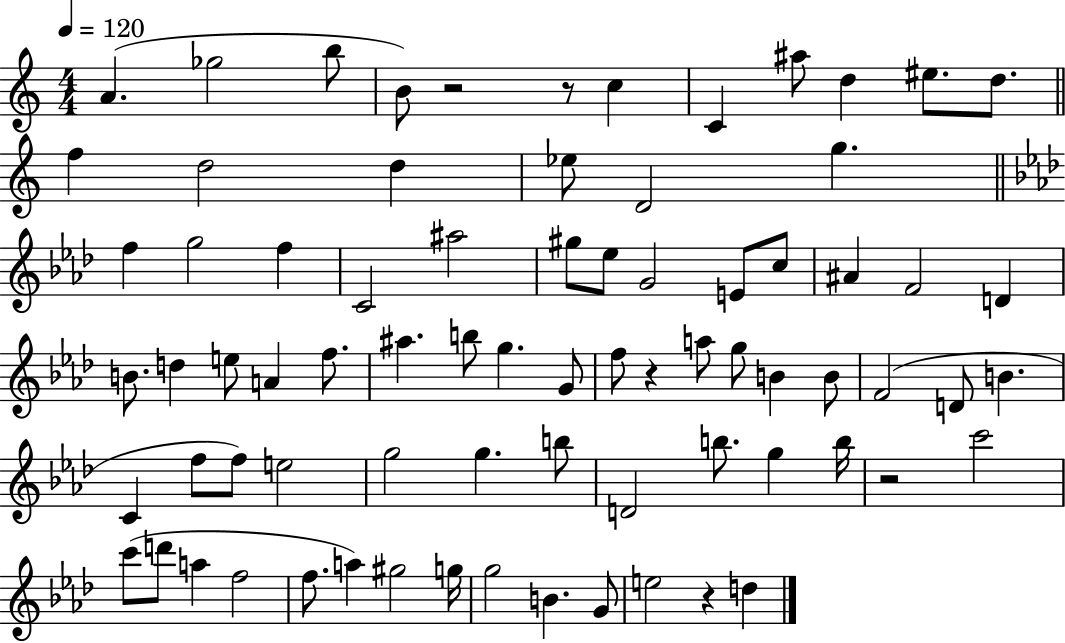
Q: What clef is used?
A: treble